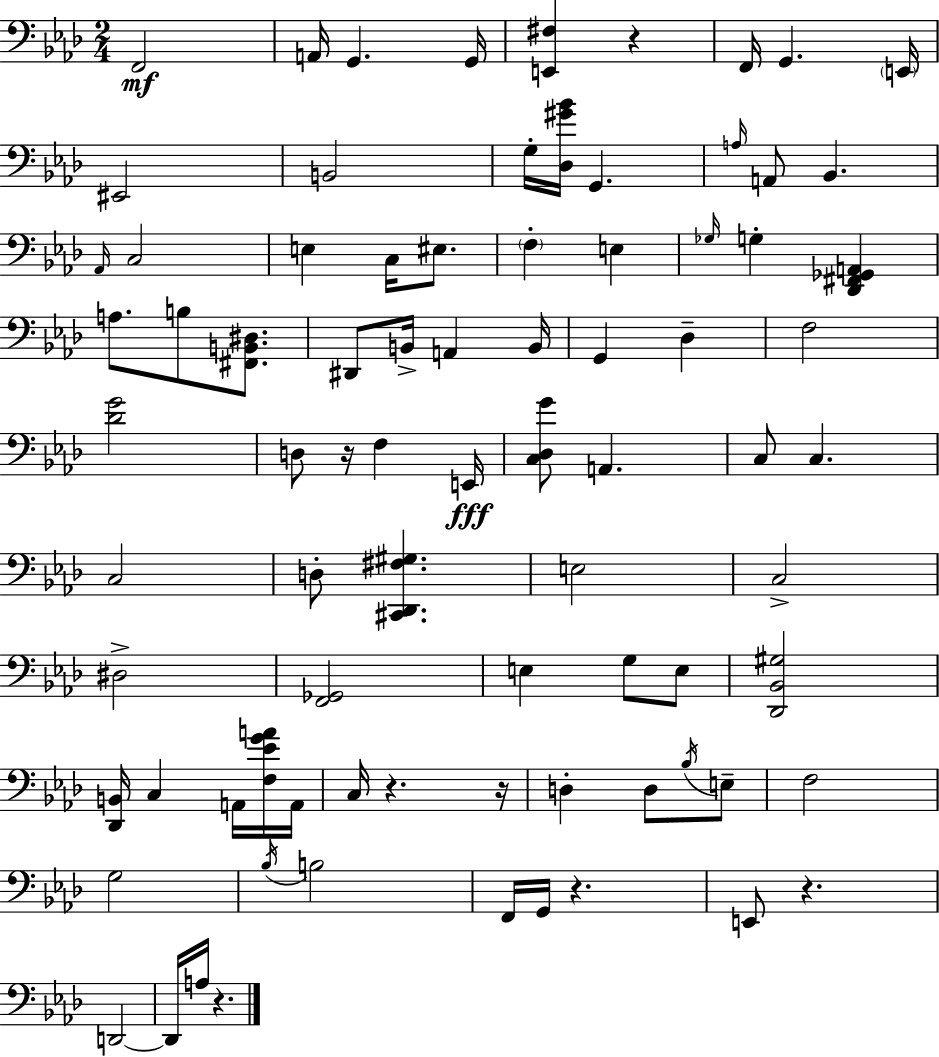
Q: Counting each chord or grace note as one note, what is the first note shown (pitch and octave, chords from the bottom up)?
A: F2